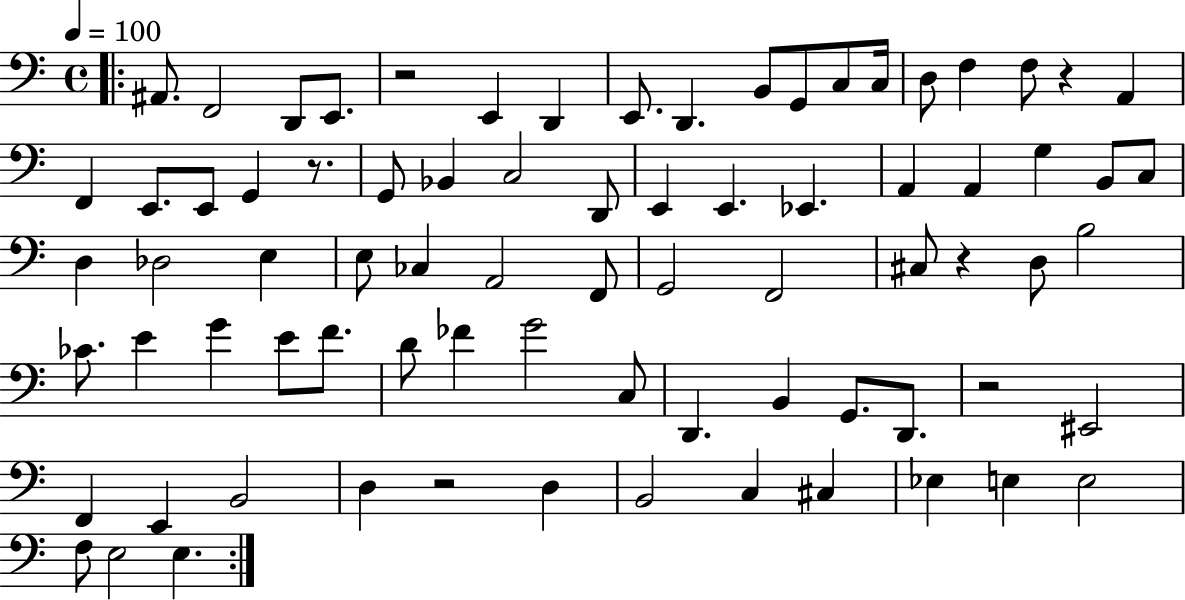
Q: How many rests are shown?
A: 6